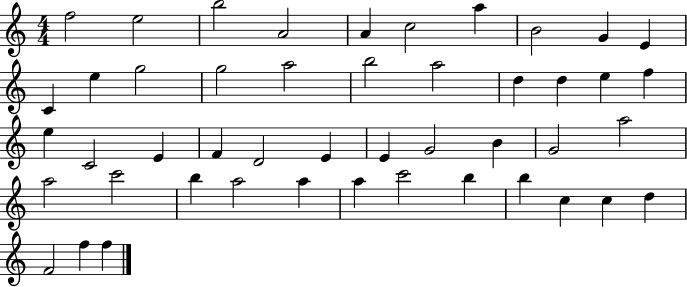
F5/h E5/h B5/h A4/h A4/q C5/h A5/q B4/h G4/q E4/q C4/q E5/q G5/h G5/h A5/h B5/h A5/h D5/q D5/q E5/q F5/q E5/q C4/h E4/q F4/q D4/h E4/q E4/q G4/h B4/q G4/h A5/h A5/h C6/h B5/q A5/h A5/q A5/q C6/h B5/q B5/q C5/q C5/q D5/q F4/h F5/q F5/q